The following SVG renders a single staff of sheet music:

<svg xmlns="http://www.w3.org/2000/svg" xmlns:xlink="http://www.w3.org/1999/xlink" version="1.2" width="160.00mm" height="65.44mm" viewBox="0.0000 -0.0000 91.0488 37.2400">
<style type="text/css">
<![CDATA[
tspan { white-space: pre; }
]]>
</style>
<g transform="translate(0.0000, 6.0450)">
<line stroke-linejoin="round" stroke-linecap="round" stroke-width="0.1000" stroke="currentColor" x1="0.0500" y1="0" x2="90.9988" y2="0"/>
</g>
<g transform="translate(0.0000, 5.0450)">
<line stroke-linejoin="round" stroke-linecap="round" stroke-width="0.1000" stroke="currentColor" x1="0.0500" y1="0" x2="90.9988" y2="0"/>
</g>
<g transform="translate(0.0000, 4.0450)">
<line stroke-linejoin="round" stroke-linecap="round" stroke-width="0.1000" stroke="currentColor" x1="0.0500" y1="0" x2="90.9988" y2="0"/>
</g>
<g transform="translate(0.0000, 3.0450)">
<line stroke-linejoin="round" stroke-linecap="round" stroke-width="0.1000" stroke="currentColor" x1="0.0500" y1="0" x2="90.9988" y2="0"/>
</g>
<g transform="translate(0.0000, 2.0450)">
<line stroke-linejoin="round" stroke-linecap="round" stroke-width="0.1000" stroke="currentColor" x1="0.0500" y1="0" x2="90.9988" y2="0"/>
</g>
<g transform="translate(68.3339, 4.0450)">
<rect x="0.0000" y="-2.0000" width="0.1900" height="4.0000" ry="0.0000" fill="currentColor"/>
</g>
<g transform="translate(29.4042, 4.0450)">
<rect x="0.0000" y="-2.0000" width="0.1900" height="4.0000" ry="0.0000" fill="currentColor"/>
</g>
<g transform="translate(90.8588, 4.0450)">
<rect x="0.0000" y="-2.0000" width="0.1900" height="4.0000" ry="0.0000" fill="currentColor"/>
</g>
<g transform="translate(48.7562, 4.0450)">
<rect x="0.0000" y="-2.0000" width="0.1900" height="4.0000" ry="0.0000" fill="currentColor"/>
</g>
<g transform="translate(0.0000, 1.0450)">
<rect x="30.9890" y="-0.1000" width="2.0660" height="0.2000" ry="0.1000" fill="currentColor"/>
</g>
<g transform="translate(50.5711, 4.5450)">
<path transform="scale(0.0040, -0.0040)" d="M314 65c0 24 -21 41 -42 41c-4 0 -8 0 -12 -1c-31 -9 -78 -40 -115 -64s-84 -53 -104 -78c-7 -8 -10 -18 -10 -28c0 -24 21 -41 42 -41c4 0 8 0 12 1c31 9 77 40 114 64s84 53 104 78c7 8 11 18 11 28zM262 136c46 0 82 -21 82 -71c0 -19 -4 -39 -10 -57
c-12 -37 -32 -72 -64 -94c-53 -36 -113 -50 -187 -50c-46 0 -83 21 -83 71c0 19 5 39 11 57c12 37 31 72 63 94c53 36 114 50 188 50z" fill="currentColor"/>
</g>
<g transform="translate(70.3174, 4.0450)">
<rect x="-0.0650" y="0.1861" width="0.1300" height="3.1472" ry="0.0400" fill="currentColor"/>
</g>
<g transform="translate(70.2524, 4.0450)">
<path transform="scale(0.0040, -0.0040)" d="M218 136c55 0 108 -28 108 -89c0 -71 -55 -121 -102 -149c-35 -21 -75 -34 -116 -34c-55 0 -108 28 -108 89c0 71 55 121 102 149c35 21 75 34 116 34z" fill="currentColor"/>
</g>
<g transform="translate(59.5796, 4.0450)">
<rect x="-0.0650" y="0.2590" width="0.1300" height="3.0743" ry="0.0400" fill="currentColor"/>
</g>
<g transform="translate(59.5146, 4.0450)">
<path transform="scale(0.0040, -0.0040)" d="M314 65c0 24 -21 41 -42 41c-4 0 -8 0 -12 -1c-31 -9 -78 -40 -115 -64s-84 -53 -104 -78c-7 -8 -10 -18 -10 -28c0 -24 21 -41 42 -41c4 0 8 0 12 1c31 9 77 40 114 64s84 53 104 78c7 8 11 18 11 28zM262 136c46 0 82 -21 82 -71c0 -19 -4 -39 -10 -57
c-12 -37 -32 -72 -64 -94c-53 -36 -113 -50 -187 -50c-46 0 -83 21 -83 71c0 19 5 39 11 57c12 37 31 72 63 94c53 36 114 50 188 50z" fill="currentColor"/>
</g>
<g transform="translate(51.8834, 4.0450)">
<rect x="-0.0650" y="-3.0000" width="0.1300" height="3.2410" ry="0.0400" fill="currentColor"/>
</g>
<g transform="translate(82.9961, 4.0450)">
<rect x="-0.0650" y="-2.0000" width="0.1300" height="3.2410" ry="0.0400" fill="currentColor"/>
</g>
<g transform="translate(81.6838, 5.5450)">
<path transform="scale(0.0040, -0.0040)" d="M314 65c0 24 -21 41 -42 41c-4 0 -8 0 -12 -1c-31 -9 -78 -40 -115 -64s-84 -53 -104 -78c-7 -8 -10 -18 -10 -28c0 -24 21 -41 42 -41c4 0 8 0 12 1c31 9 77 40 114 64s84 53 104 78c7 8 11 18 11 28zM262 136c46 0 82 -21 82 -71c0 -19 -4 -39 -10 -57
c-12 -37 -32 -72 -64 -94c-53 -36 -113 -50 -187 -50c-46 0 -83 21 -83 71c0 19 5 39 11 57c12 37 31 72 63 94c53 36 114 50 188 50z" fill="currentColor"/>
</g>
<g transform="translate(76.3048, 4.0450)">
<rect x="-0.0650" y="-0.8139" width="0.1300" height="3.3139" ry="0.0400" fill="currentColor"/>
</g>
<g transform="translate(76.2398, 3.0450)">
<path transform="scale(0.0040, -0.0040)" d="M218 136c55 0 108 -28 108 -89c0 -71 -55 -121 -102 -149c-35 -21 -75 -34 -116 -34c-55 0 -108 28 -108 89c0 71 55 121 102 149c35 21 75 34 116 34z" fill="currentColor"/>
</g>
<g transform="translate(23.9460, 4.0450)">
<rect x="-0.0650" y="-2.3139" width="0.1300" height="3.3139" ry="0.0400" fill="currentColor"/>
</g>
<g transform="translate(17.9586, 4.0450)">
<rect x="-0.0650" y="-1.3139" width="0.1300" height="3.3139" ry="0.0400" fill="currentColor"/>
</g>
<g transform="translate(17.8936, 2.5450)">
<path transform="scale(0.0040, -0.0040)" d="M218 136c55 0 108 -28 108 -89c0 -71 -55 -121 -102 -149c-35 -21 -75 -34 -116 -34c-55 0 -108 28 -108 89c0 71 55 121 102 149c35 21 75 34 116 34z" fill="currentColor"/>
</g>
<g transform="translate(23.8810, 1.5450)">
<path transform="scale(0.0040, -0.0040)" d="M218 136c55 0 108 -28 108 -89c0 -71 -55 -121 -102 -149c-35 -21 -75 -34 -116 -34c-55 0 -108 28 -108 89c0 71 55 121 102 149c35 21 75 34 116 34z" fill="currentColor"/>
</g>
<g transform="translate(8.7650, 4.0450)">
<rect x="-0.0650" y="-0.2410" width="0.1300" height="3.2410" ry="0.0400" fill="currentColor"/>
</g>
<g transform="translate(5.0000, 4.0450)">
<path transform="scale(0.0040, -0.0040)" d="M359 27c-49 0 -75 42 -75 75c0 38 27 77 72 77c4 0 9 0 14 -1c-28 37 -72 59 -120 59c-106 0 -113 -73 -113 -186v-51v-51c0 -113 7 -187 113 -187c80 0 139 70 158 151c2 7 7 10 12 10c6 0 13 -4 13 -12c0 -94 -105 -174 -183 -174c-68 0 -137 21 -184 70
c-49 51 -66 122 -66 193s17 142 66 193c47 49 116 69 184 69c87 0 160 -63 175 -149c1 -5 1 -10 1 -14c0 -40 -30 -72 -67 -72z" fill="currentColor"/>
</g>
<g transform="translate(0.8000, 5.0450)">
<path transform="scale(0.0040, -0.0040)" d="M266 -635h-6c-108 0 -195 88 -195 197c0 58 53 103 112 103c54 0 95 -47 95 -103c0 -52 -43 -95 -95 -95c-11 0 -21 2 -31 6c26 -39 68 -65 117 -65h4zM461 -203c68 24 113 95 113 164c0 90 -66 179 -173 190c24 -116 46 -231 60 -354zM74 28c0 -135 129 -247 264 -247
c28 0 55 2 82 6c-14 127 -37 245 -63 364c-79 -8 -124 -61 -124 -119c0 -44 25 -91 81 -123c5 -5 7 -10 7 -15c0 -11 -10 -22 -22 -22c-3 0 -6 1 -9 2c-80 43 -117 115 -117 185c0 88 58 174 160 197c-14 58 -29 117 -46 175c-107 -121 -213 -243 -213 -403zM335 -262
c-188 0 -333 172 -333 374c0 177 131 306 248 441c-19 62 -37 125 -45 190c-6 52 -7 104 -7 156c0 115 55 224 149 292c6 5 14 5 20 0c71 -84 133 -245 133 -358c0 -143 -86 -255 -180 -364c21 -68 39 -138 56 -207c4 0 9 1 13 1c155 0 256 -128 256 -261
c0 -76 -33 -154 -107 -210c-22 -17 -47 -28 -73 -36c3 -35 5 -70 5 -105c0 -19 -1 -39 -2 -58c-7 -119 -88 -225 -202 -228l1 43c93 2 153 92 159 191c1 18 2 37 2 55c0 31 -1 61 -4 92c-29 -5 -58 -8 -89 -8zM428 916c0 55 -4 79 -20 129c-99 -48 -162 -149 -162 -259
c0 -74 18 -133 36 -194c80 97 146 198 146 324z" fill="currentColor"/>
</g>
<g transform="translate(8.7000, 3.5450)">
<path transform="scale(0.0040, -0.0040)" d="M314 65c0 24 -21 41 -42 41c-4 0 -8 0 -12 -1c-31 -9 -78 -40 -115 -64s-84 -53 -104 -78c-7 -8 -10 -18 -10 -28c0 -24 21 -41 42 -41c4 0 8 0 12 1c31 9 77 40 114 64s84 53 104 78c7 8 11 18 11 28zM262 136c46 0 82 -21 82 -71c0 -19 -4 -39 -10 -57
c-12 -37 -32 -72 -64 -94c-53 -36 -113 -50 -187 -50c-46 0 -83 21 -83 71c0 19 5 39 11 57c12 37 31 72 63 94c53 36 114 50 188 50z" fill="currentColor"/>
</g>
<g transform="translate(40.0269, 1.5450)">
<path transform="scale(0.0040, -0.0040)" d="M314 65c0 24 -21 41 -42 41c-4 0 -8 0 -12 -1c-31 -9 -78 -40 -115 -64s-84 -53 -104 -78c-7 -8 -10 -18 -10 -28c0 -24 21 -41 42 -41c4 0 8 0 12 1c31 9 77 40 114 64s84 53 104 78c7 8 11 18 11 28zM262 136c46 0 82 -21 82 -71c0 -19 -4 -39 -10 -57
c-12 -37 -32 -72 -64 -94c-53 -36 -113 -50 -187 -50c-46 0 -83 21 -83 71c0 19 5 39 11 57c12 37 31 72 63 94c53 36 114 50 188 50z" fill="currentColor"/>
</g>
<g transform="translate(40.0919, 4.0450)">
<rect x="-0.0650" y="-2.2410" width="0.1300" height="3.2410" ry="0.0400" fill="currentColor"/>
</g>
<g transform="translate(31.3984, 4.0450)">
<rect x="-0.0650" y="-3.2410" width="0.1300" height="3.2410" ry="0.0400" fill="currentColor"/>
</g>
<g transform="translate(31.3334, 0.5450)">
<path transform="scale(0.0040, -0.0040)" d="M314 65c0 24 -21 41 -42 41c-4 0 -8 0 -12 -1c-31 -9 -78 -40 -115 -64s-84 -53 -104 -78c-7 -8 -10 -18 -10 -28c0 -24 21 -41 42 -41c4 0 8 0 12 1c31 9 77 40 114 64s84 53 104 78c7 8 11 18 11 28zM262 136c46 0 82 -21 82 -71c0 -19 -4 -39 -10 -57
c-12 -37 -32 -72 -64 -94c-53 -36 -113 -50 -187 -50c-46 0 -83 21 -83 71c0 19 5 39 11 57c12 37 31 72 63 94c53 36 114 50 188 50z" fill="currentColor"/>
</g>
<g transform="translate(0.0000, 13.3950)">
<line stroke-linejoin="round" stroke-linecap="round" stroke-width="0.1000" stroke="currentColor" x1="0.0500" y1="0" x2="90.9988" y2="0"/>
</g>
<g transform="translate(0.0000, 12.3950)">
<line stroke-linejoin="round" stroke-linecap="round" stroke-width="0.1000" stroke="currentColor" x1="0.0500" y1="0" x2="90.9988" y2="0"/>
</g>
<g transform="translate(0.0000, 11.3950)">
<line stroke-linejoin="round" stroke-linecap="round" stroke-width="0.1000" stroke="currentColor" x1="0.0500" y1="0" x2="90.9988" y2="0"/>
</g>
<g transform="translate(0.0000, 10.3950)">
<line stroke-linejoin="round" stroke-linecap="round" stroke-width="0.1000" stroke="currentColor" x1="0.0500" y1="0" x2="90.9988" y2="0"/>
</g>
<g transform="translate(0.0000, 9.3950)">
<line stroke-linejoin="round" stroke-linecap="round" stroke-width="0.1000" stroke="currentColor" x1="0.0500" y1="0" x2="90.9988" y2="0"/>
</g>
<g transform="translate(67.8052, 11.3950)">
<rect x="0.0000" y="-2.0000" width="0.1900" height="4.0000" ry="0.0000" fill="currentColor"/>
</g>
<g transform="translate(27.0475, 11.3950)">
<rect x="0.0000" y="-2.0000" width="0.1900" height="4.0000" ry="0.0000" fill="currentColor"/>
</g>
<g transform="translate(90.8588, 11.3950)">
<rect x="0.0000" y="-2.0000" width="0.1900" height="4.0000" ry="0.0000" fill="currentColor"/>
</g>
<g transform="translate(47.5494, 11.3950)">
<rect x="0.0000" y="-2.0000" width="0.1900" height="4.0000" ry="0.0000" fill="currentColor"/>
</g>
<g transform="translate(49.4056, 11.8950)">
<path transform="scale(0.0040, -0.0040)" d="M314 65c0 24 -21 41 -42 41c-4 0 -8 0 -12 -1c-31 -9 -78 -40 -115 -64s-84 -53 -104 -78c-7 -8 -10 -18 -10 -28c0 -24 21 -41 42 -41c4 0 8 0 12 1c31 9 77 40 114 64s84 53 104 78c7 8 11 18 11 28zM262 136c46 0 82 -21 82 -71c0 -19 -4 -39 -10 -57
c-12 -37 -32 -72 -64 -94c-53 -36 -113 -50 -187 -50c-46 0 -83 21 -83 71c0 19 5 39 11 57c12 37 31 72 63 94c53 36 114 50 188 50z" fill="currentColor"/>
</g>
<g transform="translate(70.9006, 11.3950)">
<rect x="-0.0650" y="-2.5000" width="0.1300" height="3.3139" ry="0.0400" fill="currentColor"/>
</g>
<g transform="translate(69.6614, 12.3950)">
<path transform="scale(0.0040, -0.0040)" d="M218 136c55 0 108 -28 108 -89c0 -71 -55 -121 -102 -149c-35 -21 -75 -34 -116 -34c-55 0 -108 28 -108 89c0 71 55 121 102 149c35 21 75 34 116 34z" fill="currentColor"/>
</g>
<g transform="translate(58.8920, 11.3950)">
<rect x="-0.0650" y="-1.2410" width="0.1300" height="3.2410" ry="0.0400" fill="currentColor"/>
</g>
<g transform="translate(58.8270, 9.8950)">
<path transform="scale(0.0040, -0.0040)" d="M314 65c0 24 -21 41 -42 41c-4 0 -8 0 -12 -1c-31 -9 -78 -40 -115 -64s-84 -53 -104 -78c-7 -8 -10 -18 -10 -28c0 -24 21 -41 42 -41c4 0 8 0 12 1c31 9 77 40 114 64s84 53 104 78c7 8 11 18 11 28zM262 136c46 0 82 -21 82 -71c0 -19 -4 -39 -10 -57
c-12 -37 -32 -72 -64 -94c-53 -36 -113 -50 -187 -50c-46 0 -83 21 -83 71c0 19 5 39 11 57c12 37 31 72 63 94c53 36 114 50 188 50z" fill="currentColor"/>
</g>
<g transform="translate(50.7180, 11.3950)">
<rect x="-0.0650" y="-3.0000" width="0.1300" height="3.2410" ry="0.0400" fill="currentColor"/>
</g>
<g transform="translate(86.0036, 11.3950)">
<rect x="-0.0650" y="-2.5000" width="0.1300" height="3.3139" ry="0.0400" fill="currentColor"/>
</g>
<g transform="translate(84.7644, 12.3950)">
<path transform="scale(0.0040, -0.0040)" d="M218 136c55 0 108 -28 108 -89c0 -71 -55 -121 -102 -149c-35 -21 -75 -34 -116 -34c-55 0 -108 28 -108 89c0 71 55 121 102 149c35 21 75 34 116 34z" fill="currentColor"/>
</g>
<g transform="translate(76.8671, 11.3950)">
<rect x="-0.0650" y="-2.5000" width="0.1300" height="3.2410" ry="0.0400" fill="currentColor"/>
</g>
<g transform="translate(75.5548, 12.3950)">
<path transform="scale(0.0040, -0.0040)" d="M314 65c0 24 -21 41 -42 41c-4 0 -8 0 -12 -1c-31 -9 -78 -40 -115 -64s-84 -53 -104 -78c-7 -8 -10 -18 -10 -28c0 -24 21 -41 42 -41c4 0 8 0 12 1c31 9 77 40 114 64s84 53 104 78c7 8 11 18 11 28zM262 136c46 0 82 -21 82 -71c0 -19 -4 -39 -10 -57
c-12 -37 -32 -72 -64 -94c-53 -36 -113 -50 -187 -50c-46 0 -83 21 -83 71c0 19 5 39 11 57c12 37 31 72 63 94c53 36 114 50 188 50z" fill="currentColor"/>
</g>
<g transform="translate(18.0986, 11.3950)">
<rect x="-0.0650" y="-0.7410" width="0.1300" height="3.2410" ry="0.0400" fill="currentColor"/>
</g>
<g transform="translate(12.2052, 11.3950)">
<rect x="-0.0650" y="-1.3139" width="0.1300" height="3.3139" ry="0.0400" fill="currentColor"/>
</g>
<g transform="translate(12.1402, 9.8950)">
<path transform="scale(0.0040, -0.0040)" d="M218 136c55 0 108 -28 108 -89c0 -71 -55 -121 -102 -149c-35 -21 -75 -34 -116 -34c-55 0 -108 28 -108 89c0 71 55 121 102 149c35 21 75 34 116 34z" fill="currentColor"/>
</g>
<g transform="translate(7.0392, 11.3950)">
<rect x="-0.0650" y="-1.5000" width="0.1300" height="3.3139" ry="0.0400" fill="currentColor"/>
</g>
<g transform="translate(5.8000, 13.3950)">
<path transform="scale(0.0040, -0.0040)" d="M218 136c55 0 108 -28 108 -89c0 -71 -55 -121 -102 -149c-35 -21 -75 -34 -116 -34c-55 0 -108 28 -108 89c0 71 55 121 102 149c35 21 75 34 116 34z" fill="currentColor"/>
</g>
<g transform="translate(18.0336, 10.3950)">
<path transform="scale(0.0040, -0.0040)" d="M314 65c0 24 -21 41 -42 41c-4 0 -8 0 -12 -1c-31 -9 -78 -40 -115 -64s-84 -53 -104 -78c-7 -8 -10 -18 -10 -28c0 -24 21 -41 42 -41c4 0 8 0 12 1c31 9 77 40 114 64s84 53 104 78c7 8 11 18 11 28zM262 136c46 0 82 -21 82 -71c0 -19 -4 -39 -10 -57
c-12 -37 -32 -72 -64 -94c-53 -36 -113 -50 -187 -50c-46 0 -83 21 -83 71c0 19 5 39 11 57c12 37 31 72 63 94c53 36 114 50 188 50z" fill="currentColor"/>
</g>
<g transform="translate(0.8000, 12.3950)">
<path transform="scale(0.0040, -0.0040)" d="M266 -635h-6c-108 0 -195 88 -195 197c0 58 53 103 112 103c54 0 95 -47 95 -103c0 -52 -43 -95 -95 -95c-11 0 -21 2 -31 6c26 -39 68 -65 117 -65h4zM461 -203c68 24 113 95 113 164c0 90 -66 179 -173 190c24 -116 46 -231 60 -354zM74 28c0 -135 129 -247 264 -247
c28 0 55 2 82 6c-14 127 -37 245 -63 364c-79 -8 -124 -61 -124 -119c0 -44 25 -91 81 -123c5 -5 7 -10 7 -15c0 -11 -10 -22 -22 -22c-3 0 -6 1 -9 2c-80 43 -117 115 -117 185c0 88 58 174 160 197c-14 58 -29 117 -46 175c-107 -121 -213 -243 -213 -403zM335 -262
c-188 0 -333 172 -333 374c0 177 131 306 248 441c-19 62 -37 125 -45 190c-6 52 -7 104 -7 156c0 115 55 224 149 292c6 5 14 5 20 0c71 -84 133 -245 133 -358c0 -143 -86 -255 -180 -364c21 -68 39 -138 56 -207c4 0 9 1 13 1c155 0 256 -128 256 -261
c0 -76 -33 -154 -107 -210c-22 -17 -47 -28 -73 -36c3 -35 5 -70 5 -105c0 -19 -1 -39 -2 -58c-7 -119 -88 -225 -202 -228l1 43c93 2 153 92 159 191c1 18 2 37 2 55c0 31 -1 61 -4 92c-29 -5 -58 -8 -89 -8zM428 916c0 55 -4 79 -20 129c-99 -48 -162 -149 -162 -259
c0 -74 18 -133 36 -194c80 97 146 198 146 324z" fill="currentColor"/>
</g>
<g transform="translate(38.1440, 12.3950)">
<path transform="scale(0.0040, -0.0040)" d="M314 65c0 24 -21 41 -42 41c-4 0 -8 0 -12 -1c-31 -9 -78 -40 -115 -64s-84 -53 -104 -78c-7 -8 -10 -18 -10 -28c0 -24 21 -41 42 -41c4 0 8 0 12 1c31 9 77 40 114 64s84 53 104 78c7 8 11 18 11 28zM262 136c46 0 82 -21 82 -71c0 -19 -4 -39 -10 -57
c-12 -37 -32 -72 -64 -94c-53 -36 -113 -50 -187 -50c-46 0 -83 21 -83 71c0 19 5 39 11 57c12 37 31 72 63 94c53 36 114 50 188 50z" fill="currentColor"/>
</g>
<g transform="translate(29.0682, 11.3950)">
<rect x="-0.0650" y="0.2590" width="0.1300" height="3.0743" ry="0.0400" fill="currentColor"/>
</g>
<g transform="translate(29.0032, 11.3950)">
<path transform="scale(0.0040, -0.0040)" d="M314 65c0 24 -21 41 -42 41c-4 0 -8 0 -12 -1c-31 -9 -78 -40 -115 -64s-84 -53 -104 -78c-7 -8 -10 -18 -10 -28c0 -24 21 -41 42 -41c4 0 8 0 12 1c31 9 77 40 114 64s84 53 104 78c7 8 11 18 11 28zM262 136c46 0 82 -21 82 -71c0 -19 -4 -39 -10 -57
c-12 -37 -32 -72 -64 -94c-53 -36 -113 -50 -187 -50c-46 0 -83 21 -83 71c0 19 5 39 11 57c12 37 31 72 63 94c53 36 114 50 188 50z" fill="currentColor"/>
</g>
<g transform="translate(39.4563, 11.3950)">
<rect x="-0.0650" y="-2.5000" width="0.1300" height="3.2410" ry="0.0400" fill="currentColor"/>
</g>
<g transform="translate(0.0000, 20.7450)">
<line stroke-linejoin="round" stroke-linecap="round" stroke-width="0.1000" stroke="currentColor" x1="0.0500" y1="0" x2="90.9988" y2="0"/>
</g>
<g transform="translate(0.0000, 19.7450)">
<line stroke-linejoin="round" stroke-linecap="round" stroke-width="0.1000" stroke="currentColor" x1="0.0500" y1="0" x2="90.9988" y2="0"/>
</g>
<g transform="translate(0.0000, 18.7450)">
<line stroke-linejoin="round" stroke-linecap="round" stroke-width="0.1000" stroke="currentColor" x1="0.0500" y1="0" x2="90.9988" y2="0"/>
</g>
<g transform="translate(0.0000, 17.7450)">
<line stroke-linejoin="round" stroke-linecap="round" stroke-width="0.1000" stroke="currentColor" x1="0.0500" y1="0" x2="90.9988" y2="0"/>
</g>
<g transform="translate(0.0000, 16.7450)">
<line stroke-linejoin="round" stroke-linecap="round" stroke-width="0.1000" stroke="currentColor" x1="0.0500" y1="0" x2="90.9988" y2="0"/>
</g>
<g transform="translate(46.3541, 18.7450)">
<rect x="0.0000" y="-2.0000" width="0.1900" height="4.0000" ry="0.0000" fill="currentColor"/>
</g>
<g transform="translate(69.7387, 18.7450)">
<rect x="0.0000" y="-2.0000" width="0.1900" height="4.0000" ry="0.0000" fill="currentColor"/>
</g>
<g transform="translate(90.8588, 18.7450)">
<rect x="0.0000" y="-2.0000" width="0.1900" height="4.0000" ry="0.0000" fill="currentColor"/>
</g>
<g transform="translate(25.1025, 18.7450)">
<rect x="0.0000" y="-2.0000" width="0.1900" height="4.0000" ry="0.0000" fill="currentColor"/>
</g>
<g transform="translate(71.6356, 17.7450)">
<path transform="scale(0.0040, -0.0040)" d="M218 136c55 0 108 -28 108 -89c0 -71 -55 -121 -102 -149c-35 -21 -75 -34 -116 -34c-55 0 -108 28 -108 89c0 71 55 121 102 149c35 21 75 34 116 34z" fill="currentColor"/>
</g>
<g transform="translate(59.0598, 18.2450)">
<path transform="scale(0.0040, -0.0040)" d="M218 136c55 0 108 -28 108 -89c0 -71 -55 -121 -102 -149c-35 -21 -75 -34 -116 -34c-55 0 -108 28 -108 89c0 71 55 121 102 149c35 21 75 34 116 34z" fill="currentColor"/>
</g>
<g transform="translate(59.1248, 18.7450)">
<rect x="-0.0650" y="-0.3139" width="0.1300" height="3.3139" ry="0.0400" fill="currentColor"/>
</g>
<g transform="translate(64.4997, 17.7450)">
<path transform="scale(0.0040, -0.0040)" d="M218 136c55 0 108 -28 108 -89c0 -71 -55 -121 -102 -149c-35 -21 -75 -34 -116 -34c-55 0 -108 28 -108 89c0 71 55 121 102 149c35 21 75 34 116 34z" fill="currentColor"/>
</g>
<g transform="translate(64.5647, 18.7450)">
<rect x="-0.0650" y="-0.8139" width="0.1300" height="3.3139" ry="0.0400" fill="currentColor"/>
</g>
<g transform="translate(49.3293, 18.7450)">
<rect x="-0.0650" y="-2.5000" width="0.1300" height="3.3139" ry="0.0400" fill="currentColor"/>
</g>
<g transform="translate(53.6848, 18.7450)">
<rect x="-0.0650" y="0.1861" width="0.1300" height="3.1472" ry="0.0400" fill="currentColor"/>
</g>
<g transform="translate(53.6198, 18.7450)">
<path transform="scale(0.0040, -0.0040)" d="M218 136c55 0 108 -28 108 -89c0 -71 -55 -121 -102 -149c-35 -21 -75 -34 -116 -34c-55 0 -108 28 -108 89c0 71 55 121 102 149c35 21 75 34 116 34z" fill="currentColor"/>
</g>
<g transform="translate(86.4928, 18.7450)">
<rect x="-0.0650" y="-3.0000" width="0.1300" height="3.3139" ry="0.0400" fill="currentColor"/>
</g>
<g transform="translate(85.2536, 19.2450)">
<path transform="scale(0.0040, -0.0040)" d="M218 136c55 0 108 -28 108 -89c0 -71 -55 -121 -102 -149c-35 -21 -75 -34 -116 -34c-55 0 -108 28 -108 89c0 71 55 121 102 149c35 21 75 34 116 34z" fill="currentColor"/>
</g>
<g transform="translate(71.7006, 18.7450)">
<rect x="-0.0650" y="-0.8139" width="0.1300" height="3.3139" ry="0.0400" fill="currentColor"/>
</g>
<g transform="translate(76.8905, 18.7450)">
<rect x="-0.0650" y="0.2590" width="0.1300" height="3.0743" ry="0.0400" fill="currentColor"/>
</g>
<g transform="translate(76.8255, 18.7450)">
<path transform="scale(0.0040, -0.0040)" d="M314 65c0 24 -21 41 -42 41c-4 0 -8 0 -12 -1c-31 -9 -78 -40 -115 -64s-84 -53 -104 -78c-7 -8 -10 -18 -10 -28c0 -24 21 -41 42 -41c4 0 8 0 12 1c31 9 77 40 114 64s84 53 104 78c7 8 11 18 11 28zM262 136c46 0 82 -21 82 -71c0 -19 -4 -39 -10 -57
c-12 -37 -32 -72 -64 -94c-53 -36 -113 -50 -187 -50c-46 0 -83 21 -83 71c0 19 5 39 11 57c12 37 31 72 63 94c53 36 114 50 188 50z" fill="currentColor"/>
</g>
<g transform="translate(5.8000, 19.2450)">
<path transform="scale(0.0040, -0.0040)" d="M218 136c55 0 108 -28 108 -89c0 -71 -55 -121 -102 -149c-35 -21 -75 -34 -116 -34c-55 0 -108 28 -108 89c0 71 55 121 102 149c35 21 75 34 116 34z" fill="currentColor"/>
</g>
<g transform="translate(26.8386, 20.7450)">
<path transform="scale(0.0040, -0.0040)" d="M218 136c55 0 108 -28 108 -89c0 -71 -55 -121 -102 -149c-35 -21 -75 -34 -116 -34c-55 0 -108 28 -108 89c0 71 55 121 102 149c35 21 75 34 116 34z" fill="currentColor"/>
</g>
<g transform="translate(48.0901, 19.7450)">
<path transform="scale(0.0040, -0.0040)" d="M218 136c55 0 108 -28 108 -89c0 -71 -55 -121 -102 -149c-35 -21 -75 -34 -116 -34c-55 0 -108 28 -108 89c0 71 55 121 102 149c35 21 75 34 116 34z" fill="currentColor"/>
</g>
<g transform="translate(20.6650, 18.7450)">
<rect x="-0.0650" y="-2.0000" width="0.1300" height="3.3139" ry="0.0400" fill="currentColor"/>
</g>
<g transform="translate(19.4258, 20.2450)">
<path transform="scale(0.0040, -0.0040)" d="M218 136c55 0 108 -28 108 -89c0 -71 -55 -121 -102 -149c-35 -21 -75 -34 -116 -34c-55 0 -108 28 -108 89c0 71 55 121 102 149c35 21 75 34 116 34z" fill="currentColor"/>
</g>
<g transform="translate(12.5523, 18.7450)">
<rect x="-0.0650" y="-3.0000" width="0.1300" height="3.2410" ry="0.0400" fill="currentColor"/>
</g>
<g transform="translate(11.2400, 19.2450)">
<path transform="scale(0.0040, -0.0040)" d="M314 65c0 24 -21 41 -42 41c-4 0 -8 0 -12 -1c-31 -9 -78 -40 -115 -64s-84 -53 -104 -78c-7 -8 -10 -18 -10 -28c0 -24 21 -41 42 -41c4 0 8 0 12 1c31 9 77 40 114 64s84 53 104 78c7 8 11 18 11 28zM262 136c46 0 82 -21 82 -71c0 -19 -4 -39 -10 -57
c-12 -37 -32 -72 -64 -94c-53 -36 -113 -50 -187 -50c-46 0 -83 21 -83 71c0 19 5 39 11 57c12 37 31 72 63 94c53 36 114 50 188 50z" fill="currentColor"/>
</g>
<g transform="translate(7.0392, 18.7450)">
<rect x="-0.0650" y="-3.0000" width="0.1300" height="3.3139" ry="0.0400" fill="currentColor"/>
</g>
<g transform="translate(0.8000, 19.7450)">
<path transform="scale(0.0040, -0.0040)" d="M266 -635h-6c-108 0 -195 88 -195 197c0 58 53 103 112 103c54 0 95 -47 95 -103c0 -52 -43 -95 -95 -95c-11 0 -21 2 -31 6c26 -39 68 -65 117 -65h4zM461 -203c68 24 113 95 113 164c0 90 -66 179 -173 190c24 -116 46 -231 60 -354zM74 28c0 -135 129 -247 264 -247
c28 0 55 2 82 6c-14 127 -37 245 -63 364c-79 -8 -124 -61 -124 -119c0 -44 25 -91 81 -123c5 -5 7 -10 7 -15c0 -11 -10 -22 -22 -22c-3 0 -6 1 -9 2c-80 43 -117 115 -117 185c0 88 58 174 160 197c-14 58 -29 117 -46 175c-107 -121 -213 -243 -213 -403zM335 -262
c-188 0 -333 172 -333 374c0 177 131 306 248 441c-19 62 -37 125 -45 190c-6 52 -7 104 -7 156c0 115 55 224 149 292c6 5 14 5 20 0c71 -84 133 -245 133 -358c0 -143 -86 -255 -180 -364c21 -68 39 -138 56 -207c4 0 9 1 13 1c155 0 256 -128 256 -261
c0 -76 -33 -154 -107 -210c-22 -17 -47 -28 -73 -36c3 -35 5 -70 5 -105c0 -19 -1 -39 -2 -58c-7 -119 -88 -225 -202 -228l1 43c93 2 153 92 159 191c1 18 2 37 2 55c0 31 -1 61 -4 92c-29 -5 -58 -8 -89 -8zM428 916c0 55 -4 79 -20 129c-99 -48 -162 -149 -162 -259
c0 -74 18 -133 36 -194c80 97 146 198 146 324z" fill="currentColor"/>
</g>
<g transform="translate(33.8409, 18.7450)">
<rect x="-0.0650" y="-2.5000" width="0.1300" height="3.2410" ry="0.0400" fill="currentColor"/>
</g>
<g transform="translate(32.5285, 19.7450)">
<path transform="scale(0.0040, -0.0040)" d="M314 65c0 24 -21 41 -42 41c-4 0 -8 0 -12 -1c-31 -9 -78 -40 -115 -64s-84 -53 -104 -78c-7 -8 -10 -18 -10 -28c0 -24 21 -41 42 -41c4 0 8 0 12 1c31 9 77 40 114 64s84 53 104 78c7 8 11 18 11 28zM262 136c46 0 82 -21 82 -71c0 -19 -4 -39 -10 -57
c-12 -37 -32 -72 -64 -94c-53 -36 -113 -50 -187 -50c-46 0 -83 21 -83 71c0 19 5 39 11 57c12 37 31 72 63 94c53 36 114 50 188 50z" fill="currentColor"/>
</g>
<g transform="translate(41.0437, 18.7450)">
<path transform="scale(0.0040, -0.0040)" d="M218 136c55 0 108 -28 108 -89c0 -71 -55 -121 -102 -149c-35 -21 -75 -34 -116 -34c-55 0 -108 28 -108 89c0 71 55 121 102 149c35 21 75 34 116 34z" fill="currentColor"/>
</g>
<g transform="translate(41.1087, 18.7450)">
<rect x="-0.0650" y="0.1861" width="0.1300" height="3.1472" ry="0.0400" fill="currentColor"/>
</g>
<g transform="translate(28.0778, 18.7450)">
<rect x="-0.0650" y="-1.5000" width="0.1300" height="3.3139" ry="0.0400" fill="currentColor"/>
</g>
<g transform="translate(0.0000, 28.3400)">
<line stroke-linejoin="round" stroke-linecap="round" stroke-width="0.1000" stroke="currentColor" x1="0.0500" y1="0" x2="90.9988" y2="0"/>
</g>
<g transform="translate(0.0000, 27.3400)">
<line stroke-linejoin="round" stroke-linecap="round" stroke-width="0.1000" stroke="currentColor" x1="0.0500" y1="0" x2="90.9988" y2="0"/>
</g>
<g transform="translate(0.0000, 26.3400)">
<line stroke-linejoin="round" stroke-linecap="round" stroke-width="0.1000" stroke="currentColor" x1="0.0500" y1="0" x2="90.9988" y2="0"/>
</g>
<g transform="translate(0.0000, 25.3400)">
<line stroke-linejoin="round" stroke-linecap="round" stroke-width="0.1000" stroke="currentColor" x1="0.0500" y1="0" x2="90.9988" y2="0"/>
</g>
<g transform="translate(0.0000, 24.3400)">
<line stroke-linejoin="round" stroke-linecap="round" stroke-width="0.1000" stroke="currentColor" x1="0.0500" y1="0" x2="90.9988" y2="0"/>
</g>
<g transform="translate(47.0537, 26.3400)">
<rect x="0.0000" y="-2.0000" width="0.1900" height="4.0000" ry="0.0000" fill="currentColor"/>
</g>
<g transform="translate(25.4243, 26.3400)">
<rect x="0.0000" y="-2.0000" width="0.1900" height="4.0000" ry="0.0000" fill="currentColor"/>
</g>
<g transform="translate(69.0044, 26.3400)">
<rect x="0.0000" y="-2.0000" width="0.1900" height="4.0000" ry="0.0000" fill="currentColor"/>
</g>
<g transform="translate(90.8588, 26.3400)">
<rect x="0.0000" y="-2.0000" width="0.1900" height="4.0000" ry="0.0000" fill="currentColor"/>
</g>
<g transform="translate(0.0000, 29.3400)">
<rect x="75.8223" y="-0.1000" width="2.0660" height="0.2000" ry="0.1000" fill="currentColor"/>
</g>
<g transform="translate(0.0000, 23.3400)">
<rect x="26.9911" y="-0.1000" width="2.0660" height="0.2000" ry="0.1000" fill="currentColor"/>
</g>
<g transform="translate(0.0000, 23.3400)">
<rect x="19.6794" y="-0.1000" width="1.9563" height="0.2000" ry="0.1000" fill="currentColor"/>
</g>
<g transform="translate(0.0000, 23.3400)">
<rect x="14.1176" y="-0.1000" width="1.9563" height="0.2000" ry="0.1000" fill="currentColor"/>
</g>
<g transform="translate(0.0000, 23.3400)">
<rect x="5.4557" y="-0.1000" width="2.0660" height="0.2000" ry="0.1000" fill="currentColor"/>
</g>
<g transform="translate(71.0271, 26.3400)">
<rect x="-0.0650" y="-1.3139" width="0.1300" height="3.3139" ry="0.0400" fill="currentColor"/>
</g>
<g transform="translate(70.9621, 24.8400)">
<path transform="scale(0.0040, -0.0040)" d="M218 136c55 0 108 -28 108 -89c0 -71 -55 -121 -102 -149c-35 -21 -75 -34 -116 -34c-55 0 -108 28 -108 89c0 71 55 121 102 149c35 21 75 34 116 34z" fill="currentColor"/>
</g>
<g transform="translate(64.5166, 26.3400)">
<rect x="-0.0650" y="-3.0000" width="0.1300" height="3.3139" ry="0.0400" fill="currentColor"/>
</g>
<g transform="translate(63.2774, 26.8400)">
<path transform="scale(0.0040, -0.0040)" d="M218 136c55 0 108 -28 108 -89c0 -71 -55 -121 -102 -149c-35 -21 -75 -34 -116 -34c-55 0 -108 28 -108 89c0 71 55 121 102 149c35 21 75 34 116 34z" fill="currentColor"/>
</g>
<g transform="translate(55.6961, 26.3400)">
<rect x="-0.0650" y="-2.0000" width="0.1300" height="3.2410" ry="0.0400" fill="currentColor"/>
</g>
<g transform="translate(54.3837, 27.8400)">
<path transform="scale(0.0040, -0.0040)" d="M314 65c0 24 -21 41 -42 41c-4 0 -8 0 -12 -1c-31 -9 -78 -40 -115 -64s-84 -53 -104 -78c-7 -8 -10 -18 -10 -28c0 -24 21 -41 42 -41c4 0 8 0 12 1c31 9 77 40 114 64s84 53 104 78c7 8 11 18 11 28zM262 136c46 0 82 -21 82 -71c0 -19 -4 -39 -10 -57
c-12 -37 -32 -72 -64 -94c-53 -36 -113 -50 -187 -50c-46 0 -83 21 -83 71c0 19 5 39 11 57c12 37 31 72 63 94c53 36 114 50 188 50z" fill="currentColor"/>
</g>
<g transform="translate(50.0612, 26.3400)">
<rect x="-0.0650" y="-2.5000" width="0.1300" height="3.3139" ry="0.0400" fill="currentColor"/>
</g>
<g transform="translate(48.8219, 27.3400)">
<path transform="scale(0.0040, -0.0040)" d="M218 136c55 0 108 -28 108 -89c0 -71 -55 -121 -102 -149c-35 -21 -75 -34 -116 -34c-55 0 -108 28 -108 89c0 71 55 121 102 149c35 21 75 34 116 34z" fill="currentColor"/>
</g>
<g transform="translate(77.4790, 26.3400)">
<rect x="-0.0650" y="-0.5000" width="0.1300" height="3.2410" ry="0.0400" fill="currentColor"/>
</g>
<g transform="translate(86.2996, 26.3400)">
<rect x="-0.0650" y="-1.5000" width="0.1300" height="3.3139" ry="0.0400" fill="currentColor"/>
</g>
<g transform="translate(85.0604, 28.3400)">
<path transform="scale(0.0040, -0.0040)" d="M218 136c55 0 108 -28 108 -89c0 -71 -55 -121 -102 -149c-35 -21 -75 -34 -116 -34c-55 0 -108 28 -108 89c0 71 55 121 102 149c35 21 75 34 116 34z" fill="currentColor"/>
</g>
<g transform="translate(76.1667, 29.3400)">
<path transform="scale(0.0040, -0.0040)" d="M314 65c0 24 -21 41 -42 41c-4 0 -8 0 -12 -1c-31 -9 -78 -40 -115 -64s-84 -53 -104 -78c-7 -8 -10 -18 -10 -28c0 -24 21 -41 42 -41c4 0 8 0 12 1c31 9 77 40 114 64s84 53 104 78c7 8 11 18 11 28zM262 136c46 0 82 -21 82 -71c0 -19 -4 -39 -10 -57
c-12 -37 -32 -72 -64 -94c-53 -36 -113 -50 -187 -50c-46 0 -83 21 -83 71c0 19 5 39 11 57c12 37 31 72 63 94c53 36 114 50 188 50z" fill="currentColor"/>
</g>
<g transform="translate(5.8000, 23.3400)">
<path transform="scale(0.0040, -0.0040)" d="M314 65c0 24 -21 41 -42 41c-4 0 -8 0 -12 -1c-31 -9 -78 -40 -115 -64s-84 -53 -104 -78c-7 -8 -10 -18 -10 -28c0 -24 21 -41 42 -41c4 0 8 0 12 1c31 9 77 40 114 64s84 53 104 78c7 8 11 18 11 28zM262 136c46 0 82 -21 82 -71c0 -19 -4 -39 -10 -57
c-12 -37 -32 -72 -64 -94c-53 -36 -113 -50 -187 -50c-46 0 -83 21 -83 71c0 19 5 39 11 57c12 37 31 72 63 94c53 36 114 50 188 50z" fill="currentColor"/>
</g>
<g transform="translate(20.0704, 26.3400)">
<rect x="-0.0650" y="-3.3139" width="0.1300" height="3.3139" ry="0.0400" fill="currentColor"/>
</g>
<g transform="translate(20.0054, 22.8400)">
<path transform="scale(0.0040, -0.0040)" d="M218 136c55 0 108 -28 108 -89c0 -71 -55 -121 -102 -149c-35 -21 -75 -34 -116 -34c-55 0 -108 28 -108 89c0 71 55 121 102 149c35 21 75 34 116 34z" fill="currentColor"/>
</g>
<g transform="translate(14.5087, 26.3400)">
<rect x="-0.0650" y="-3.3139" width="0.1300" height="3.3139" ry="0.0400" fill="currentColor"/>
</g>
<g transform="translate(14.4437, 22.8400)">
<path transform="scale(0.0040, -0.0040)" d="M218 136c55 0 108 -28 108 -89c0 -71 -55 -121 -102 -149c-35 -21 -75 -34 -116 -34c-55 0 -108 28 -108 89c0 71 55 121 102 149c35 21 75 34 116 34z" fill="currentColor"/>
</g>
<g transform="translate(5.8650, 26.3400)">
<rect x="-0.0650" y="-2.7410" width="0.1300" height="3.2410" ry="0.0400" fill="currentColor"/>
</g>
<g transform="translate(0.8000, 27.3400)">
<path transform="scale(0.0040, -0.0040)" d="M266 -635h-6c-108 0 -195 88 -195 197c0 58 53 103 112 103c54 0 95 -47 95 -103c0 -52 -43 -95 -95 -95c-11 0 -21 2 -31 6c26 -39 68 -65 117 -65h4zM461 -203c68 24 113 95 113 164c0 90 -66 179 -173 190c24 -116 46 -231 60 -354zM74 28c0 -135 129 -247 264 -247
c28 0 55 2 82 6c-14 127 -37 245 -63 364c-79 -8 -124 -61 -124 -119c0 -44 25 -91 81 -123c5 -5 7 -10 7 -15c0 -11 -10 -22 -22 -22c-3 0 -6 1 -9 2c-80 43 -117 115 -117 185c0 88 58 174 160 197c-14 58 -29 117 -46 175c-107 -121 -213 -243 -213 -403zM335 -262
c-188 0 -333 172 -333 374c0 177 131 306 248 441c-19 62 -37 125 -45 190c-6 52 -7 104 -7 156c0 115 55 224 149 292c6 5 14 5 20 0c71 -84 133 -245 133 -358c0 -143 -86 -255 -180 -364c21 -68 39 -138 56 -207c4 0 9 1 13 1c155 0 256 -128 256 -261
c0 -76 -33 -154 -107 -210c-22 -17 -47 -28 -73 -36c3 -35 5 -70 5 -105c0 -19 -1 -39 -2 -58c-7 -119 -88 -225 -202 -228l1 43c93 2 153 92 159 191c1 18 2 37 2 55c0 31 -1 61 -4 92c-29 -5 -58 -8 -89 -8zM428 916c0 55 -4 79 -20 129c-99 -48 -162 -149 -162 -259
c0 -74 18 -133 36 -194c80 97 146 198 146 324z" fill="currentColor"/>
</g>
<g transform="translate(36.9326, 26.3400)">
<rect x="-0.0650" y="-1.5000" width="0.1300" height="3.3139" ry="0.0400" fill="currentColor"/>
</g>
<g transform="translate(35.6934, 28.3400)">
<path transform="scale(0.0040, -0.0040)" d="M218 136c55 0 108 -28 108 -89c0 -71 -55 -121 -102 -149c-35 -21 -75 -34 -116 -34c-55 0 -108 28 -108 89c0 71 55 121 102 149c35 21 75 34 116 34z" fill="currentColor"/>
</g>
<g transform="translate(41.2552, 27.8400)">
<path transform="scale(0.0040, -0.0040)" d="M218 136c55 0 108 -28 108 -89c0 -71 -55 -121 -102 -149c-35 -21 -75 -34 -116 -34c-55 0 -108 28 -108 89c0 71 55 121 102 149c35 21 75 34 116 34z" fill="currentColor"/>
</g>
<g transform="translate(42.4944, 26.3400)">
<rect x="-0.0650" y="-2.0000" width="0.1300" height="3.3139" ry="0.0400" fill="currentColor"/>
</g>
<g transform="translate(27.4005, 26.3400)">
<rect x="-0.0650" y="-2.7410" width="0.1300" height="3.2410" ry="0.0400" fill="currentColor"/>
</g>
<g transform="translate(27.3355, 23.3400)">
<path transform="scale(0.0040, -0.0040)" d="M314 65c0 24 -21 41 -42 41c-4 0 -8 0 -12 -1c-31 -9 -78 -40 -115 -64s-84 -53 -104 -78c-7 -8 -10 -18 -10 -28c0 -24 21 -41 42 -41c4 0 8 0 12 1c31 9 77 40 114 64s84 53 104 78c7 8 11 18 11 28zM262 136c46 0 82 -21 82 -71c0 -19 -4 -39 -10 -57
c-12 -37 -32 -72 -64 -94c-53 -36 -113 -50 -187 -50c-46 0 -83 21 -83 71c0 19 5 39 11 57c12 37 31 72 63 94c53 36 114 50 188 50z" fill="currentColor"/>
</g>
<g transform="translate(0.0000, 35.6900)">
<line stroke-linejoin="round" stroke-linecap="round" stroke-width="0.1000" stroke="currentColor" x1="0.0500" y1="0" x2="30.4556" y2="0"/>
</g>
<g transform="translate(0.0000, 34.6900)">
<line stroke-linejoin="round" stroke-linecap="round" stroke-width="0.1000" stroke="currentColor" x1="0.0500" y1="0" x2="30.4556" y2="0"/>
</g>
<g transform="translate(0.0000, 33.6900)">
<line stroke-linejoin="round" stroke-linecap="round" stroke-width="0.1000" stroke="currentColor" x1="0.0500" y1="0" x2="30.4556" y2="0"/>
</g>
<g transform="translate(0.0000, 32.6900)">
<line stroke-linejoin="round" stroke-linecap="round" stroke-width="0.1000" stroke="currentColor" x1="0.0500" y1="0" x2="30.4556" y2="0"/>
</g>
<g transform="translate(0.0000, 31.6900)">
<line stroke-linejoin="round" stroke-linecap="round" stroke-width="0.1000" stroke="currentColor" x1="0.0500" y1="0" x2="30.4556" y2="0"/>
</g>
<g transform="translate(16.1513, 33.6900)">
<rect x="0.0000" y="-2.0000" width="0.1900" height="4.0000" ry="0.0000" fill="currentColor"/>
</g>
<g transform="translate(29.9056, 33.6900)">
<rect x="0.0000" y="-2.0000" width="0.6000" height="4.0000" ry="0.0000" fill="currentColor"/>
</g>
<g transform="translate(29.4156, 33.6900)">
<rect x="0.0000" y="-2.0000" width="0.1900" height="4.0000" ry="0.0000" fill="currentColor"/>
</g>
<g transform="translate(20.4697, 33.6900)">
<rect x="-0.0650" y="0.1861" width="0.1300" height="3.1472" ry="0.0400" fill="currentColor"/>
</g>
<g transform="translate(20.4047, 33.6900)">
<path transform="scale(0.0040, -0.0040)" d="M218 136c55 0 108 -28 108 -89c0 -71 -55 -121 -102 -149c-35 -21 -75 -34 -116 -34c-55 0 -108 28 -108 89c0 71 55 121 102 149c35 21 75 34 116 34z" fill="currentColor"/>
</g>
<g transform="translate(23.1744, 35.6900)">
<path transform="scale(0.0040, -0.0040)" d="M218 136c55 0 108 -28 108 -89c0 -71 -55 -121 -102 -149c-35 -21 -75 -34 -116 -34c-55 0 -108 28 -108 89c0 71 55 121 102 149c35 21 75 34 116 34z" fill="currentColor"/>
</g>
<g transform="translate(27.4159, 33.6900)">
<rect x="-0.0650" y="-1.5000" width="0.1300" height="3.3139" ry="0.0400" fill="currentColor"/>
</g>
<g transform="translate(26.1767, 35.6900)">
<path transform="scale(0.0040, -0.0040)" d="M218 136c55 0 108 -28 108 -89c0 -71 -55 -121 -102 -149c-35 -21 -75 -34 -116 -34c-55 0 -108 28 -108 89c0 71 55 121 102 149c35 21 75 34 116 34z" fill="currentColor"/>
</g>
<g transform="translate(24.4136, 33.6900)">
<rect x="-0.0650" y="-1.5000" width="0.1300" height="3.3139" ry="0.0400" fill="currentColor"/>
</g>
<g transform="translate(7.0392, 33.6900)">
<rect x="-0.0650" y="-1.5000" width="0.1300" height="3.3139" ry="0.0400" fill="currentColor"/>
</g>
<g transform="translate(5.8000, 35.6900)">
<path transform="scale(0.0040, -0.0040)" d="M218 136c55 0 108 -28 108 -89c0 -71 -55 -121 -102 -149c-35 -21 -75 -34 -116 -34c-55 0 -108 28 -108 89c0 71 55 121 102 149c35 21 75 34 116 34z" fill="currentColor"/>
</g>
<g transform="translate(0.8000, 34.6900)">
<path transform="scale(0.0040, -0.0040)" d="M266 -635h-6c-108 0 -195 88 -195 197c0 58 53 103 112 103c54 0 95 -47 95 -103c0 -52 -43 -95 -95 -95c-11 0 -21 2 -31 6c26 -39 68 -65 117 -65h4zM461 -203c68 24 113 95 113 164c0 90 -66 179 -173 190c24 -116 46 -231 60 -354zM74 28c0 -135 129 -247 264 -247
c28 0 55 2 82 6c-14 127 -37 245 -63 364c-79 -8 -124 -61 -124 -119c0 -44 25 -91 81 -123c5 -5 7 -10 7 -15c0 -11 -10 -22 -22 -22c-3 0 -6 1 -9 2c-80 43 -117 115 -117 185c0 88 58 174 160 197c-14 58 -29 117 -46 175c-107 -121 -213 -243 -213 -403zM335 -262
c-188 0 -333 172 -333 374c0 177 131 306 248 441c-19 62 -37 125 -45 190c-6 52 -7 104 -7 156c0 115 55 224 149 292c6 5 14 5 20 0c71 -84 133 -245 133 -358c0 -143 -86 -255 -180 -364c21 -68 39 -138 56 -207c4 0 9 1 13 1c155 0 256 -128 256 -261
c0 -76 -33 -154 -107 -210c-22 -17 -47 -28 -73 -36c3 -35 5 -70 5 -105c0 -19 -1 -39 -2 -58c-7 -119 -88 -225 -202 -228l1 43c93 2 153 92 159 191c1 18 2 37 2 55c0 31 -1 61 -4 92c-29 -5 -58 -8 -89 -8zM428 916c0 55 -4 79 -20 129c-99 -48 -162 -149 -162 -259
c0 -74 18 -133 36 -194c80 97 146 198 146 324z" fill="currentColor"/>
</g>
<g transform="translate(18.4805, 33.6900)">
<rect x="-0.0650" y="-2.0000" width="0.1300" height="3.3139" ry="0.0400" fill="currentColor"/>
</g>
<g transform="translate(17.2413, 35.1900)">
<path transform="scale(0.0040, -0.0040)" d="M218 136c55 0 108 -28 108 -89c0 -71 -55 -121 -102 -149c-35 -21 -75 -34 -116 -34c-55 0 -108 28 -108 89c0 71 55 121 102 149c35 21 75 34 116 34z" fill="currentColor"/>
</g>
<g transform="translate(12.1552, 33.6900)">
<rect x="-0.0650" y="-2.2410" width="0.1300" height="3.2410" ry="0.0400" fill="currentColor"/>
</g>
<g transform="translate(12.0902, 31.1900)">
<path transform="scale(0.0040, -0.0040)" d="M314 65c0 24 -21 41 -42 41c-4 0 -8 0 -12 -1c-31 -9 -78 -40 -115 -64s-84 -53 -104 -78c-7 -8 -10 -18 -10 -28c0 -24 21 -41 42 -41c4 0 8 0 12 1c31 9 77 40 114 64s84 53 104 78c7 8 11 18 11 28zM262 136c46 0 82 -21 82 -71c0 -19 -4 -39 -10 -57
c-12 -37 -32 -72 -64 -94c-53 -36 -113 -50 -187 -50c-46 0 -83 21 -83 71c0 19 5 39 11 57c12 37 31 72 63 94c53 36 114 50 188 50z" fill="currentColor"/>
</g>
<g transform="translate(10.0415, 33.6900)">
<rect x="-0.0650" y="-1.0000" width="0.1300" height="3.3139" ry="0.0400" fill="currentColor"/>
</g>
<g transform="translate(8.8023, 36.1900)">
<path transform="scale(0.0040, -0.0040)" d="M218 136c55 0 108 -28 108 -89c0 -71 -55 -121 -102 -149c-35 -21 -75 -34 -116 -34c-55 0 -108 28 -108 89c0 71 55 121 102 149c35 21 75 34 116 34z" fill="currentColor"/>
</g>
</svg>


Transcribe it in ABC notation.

X:1
T:
M:C
L:1/8
K:C
c4 e2 g2 | b4 g4 | A4 B4 | B2 d2 F4 |
E2 e2 d4 | B4 G4 | A4 e4 | G2 G4 G2 |
A2 A4 F2 | E2 G4 B2 | G2 B2 c2 d2 | d2 B4 A2 |
a4 b2 b2 | a4 E2 F2 | G2 F4 A2 | e2 C4 E2 |
E2 D2 g4 | F2 B2 E2 E2 |]